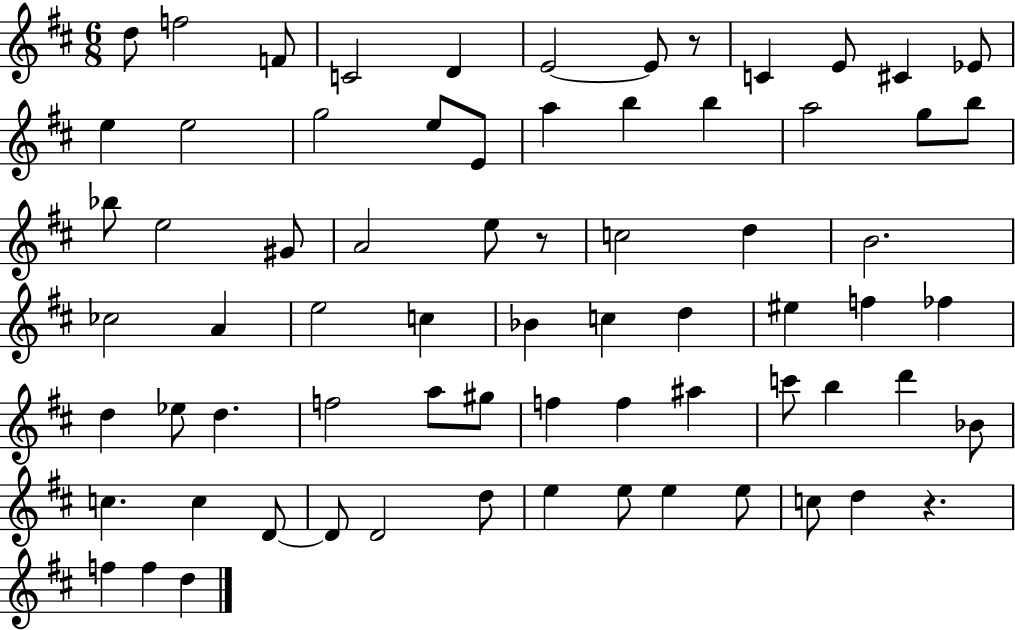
X:1
T:
M:6/8
L:1/8
K:D
d =f4 =F | =C4 D2 | E4- E z | =C2 E ^C2 _E |
e2 e4 | g4 e E | a2 b2 b2 | a4 g b |
_b e4 ^G | A4 e z | =c4 d2 | B6 |
_c4 A2 | e4 =c2 | _B2 =c2 d2 | ^e2 =f2 _f2 |
d2 _e d3 | =f4 a ^g | =f2 =f2 ^a2 | =c' b2 d'2 _B |
=c3 =c2 D- | D D4 d | e2 e e2 e | =c d2 z3 |
=f2 =f2 d2 |]